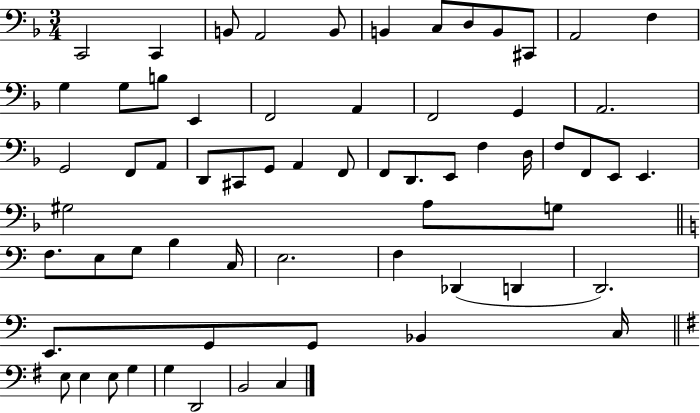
C2/h C2/q B2/e A2/h B2/e B2/q C3/e D3/e B2/e C#2/e A2/h F3/q G3/q G3/e B3/e E2/q F2/h A2/q F2/h G2/q A2/h. G2/h F2/e A2/e D2/e C#2/e G2/e A2/q F2/e F2/e D2/e. E2/e F3/q D3/s F3/e F2/e E2/e E2/q. G#3/h A3/e G3/e F3/e. E3/e G3/e B3/q C3/s E3/h. F3/q Db2/q D2/q D2/h. E2/e. G2/e G2/e Bb2/q C3/s E3/e E3/q E3/e G3/q G3/q D2/h B2/h C3/q